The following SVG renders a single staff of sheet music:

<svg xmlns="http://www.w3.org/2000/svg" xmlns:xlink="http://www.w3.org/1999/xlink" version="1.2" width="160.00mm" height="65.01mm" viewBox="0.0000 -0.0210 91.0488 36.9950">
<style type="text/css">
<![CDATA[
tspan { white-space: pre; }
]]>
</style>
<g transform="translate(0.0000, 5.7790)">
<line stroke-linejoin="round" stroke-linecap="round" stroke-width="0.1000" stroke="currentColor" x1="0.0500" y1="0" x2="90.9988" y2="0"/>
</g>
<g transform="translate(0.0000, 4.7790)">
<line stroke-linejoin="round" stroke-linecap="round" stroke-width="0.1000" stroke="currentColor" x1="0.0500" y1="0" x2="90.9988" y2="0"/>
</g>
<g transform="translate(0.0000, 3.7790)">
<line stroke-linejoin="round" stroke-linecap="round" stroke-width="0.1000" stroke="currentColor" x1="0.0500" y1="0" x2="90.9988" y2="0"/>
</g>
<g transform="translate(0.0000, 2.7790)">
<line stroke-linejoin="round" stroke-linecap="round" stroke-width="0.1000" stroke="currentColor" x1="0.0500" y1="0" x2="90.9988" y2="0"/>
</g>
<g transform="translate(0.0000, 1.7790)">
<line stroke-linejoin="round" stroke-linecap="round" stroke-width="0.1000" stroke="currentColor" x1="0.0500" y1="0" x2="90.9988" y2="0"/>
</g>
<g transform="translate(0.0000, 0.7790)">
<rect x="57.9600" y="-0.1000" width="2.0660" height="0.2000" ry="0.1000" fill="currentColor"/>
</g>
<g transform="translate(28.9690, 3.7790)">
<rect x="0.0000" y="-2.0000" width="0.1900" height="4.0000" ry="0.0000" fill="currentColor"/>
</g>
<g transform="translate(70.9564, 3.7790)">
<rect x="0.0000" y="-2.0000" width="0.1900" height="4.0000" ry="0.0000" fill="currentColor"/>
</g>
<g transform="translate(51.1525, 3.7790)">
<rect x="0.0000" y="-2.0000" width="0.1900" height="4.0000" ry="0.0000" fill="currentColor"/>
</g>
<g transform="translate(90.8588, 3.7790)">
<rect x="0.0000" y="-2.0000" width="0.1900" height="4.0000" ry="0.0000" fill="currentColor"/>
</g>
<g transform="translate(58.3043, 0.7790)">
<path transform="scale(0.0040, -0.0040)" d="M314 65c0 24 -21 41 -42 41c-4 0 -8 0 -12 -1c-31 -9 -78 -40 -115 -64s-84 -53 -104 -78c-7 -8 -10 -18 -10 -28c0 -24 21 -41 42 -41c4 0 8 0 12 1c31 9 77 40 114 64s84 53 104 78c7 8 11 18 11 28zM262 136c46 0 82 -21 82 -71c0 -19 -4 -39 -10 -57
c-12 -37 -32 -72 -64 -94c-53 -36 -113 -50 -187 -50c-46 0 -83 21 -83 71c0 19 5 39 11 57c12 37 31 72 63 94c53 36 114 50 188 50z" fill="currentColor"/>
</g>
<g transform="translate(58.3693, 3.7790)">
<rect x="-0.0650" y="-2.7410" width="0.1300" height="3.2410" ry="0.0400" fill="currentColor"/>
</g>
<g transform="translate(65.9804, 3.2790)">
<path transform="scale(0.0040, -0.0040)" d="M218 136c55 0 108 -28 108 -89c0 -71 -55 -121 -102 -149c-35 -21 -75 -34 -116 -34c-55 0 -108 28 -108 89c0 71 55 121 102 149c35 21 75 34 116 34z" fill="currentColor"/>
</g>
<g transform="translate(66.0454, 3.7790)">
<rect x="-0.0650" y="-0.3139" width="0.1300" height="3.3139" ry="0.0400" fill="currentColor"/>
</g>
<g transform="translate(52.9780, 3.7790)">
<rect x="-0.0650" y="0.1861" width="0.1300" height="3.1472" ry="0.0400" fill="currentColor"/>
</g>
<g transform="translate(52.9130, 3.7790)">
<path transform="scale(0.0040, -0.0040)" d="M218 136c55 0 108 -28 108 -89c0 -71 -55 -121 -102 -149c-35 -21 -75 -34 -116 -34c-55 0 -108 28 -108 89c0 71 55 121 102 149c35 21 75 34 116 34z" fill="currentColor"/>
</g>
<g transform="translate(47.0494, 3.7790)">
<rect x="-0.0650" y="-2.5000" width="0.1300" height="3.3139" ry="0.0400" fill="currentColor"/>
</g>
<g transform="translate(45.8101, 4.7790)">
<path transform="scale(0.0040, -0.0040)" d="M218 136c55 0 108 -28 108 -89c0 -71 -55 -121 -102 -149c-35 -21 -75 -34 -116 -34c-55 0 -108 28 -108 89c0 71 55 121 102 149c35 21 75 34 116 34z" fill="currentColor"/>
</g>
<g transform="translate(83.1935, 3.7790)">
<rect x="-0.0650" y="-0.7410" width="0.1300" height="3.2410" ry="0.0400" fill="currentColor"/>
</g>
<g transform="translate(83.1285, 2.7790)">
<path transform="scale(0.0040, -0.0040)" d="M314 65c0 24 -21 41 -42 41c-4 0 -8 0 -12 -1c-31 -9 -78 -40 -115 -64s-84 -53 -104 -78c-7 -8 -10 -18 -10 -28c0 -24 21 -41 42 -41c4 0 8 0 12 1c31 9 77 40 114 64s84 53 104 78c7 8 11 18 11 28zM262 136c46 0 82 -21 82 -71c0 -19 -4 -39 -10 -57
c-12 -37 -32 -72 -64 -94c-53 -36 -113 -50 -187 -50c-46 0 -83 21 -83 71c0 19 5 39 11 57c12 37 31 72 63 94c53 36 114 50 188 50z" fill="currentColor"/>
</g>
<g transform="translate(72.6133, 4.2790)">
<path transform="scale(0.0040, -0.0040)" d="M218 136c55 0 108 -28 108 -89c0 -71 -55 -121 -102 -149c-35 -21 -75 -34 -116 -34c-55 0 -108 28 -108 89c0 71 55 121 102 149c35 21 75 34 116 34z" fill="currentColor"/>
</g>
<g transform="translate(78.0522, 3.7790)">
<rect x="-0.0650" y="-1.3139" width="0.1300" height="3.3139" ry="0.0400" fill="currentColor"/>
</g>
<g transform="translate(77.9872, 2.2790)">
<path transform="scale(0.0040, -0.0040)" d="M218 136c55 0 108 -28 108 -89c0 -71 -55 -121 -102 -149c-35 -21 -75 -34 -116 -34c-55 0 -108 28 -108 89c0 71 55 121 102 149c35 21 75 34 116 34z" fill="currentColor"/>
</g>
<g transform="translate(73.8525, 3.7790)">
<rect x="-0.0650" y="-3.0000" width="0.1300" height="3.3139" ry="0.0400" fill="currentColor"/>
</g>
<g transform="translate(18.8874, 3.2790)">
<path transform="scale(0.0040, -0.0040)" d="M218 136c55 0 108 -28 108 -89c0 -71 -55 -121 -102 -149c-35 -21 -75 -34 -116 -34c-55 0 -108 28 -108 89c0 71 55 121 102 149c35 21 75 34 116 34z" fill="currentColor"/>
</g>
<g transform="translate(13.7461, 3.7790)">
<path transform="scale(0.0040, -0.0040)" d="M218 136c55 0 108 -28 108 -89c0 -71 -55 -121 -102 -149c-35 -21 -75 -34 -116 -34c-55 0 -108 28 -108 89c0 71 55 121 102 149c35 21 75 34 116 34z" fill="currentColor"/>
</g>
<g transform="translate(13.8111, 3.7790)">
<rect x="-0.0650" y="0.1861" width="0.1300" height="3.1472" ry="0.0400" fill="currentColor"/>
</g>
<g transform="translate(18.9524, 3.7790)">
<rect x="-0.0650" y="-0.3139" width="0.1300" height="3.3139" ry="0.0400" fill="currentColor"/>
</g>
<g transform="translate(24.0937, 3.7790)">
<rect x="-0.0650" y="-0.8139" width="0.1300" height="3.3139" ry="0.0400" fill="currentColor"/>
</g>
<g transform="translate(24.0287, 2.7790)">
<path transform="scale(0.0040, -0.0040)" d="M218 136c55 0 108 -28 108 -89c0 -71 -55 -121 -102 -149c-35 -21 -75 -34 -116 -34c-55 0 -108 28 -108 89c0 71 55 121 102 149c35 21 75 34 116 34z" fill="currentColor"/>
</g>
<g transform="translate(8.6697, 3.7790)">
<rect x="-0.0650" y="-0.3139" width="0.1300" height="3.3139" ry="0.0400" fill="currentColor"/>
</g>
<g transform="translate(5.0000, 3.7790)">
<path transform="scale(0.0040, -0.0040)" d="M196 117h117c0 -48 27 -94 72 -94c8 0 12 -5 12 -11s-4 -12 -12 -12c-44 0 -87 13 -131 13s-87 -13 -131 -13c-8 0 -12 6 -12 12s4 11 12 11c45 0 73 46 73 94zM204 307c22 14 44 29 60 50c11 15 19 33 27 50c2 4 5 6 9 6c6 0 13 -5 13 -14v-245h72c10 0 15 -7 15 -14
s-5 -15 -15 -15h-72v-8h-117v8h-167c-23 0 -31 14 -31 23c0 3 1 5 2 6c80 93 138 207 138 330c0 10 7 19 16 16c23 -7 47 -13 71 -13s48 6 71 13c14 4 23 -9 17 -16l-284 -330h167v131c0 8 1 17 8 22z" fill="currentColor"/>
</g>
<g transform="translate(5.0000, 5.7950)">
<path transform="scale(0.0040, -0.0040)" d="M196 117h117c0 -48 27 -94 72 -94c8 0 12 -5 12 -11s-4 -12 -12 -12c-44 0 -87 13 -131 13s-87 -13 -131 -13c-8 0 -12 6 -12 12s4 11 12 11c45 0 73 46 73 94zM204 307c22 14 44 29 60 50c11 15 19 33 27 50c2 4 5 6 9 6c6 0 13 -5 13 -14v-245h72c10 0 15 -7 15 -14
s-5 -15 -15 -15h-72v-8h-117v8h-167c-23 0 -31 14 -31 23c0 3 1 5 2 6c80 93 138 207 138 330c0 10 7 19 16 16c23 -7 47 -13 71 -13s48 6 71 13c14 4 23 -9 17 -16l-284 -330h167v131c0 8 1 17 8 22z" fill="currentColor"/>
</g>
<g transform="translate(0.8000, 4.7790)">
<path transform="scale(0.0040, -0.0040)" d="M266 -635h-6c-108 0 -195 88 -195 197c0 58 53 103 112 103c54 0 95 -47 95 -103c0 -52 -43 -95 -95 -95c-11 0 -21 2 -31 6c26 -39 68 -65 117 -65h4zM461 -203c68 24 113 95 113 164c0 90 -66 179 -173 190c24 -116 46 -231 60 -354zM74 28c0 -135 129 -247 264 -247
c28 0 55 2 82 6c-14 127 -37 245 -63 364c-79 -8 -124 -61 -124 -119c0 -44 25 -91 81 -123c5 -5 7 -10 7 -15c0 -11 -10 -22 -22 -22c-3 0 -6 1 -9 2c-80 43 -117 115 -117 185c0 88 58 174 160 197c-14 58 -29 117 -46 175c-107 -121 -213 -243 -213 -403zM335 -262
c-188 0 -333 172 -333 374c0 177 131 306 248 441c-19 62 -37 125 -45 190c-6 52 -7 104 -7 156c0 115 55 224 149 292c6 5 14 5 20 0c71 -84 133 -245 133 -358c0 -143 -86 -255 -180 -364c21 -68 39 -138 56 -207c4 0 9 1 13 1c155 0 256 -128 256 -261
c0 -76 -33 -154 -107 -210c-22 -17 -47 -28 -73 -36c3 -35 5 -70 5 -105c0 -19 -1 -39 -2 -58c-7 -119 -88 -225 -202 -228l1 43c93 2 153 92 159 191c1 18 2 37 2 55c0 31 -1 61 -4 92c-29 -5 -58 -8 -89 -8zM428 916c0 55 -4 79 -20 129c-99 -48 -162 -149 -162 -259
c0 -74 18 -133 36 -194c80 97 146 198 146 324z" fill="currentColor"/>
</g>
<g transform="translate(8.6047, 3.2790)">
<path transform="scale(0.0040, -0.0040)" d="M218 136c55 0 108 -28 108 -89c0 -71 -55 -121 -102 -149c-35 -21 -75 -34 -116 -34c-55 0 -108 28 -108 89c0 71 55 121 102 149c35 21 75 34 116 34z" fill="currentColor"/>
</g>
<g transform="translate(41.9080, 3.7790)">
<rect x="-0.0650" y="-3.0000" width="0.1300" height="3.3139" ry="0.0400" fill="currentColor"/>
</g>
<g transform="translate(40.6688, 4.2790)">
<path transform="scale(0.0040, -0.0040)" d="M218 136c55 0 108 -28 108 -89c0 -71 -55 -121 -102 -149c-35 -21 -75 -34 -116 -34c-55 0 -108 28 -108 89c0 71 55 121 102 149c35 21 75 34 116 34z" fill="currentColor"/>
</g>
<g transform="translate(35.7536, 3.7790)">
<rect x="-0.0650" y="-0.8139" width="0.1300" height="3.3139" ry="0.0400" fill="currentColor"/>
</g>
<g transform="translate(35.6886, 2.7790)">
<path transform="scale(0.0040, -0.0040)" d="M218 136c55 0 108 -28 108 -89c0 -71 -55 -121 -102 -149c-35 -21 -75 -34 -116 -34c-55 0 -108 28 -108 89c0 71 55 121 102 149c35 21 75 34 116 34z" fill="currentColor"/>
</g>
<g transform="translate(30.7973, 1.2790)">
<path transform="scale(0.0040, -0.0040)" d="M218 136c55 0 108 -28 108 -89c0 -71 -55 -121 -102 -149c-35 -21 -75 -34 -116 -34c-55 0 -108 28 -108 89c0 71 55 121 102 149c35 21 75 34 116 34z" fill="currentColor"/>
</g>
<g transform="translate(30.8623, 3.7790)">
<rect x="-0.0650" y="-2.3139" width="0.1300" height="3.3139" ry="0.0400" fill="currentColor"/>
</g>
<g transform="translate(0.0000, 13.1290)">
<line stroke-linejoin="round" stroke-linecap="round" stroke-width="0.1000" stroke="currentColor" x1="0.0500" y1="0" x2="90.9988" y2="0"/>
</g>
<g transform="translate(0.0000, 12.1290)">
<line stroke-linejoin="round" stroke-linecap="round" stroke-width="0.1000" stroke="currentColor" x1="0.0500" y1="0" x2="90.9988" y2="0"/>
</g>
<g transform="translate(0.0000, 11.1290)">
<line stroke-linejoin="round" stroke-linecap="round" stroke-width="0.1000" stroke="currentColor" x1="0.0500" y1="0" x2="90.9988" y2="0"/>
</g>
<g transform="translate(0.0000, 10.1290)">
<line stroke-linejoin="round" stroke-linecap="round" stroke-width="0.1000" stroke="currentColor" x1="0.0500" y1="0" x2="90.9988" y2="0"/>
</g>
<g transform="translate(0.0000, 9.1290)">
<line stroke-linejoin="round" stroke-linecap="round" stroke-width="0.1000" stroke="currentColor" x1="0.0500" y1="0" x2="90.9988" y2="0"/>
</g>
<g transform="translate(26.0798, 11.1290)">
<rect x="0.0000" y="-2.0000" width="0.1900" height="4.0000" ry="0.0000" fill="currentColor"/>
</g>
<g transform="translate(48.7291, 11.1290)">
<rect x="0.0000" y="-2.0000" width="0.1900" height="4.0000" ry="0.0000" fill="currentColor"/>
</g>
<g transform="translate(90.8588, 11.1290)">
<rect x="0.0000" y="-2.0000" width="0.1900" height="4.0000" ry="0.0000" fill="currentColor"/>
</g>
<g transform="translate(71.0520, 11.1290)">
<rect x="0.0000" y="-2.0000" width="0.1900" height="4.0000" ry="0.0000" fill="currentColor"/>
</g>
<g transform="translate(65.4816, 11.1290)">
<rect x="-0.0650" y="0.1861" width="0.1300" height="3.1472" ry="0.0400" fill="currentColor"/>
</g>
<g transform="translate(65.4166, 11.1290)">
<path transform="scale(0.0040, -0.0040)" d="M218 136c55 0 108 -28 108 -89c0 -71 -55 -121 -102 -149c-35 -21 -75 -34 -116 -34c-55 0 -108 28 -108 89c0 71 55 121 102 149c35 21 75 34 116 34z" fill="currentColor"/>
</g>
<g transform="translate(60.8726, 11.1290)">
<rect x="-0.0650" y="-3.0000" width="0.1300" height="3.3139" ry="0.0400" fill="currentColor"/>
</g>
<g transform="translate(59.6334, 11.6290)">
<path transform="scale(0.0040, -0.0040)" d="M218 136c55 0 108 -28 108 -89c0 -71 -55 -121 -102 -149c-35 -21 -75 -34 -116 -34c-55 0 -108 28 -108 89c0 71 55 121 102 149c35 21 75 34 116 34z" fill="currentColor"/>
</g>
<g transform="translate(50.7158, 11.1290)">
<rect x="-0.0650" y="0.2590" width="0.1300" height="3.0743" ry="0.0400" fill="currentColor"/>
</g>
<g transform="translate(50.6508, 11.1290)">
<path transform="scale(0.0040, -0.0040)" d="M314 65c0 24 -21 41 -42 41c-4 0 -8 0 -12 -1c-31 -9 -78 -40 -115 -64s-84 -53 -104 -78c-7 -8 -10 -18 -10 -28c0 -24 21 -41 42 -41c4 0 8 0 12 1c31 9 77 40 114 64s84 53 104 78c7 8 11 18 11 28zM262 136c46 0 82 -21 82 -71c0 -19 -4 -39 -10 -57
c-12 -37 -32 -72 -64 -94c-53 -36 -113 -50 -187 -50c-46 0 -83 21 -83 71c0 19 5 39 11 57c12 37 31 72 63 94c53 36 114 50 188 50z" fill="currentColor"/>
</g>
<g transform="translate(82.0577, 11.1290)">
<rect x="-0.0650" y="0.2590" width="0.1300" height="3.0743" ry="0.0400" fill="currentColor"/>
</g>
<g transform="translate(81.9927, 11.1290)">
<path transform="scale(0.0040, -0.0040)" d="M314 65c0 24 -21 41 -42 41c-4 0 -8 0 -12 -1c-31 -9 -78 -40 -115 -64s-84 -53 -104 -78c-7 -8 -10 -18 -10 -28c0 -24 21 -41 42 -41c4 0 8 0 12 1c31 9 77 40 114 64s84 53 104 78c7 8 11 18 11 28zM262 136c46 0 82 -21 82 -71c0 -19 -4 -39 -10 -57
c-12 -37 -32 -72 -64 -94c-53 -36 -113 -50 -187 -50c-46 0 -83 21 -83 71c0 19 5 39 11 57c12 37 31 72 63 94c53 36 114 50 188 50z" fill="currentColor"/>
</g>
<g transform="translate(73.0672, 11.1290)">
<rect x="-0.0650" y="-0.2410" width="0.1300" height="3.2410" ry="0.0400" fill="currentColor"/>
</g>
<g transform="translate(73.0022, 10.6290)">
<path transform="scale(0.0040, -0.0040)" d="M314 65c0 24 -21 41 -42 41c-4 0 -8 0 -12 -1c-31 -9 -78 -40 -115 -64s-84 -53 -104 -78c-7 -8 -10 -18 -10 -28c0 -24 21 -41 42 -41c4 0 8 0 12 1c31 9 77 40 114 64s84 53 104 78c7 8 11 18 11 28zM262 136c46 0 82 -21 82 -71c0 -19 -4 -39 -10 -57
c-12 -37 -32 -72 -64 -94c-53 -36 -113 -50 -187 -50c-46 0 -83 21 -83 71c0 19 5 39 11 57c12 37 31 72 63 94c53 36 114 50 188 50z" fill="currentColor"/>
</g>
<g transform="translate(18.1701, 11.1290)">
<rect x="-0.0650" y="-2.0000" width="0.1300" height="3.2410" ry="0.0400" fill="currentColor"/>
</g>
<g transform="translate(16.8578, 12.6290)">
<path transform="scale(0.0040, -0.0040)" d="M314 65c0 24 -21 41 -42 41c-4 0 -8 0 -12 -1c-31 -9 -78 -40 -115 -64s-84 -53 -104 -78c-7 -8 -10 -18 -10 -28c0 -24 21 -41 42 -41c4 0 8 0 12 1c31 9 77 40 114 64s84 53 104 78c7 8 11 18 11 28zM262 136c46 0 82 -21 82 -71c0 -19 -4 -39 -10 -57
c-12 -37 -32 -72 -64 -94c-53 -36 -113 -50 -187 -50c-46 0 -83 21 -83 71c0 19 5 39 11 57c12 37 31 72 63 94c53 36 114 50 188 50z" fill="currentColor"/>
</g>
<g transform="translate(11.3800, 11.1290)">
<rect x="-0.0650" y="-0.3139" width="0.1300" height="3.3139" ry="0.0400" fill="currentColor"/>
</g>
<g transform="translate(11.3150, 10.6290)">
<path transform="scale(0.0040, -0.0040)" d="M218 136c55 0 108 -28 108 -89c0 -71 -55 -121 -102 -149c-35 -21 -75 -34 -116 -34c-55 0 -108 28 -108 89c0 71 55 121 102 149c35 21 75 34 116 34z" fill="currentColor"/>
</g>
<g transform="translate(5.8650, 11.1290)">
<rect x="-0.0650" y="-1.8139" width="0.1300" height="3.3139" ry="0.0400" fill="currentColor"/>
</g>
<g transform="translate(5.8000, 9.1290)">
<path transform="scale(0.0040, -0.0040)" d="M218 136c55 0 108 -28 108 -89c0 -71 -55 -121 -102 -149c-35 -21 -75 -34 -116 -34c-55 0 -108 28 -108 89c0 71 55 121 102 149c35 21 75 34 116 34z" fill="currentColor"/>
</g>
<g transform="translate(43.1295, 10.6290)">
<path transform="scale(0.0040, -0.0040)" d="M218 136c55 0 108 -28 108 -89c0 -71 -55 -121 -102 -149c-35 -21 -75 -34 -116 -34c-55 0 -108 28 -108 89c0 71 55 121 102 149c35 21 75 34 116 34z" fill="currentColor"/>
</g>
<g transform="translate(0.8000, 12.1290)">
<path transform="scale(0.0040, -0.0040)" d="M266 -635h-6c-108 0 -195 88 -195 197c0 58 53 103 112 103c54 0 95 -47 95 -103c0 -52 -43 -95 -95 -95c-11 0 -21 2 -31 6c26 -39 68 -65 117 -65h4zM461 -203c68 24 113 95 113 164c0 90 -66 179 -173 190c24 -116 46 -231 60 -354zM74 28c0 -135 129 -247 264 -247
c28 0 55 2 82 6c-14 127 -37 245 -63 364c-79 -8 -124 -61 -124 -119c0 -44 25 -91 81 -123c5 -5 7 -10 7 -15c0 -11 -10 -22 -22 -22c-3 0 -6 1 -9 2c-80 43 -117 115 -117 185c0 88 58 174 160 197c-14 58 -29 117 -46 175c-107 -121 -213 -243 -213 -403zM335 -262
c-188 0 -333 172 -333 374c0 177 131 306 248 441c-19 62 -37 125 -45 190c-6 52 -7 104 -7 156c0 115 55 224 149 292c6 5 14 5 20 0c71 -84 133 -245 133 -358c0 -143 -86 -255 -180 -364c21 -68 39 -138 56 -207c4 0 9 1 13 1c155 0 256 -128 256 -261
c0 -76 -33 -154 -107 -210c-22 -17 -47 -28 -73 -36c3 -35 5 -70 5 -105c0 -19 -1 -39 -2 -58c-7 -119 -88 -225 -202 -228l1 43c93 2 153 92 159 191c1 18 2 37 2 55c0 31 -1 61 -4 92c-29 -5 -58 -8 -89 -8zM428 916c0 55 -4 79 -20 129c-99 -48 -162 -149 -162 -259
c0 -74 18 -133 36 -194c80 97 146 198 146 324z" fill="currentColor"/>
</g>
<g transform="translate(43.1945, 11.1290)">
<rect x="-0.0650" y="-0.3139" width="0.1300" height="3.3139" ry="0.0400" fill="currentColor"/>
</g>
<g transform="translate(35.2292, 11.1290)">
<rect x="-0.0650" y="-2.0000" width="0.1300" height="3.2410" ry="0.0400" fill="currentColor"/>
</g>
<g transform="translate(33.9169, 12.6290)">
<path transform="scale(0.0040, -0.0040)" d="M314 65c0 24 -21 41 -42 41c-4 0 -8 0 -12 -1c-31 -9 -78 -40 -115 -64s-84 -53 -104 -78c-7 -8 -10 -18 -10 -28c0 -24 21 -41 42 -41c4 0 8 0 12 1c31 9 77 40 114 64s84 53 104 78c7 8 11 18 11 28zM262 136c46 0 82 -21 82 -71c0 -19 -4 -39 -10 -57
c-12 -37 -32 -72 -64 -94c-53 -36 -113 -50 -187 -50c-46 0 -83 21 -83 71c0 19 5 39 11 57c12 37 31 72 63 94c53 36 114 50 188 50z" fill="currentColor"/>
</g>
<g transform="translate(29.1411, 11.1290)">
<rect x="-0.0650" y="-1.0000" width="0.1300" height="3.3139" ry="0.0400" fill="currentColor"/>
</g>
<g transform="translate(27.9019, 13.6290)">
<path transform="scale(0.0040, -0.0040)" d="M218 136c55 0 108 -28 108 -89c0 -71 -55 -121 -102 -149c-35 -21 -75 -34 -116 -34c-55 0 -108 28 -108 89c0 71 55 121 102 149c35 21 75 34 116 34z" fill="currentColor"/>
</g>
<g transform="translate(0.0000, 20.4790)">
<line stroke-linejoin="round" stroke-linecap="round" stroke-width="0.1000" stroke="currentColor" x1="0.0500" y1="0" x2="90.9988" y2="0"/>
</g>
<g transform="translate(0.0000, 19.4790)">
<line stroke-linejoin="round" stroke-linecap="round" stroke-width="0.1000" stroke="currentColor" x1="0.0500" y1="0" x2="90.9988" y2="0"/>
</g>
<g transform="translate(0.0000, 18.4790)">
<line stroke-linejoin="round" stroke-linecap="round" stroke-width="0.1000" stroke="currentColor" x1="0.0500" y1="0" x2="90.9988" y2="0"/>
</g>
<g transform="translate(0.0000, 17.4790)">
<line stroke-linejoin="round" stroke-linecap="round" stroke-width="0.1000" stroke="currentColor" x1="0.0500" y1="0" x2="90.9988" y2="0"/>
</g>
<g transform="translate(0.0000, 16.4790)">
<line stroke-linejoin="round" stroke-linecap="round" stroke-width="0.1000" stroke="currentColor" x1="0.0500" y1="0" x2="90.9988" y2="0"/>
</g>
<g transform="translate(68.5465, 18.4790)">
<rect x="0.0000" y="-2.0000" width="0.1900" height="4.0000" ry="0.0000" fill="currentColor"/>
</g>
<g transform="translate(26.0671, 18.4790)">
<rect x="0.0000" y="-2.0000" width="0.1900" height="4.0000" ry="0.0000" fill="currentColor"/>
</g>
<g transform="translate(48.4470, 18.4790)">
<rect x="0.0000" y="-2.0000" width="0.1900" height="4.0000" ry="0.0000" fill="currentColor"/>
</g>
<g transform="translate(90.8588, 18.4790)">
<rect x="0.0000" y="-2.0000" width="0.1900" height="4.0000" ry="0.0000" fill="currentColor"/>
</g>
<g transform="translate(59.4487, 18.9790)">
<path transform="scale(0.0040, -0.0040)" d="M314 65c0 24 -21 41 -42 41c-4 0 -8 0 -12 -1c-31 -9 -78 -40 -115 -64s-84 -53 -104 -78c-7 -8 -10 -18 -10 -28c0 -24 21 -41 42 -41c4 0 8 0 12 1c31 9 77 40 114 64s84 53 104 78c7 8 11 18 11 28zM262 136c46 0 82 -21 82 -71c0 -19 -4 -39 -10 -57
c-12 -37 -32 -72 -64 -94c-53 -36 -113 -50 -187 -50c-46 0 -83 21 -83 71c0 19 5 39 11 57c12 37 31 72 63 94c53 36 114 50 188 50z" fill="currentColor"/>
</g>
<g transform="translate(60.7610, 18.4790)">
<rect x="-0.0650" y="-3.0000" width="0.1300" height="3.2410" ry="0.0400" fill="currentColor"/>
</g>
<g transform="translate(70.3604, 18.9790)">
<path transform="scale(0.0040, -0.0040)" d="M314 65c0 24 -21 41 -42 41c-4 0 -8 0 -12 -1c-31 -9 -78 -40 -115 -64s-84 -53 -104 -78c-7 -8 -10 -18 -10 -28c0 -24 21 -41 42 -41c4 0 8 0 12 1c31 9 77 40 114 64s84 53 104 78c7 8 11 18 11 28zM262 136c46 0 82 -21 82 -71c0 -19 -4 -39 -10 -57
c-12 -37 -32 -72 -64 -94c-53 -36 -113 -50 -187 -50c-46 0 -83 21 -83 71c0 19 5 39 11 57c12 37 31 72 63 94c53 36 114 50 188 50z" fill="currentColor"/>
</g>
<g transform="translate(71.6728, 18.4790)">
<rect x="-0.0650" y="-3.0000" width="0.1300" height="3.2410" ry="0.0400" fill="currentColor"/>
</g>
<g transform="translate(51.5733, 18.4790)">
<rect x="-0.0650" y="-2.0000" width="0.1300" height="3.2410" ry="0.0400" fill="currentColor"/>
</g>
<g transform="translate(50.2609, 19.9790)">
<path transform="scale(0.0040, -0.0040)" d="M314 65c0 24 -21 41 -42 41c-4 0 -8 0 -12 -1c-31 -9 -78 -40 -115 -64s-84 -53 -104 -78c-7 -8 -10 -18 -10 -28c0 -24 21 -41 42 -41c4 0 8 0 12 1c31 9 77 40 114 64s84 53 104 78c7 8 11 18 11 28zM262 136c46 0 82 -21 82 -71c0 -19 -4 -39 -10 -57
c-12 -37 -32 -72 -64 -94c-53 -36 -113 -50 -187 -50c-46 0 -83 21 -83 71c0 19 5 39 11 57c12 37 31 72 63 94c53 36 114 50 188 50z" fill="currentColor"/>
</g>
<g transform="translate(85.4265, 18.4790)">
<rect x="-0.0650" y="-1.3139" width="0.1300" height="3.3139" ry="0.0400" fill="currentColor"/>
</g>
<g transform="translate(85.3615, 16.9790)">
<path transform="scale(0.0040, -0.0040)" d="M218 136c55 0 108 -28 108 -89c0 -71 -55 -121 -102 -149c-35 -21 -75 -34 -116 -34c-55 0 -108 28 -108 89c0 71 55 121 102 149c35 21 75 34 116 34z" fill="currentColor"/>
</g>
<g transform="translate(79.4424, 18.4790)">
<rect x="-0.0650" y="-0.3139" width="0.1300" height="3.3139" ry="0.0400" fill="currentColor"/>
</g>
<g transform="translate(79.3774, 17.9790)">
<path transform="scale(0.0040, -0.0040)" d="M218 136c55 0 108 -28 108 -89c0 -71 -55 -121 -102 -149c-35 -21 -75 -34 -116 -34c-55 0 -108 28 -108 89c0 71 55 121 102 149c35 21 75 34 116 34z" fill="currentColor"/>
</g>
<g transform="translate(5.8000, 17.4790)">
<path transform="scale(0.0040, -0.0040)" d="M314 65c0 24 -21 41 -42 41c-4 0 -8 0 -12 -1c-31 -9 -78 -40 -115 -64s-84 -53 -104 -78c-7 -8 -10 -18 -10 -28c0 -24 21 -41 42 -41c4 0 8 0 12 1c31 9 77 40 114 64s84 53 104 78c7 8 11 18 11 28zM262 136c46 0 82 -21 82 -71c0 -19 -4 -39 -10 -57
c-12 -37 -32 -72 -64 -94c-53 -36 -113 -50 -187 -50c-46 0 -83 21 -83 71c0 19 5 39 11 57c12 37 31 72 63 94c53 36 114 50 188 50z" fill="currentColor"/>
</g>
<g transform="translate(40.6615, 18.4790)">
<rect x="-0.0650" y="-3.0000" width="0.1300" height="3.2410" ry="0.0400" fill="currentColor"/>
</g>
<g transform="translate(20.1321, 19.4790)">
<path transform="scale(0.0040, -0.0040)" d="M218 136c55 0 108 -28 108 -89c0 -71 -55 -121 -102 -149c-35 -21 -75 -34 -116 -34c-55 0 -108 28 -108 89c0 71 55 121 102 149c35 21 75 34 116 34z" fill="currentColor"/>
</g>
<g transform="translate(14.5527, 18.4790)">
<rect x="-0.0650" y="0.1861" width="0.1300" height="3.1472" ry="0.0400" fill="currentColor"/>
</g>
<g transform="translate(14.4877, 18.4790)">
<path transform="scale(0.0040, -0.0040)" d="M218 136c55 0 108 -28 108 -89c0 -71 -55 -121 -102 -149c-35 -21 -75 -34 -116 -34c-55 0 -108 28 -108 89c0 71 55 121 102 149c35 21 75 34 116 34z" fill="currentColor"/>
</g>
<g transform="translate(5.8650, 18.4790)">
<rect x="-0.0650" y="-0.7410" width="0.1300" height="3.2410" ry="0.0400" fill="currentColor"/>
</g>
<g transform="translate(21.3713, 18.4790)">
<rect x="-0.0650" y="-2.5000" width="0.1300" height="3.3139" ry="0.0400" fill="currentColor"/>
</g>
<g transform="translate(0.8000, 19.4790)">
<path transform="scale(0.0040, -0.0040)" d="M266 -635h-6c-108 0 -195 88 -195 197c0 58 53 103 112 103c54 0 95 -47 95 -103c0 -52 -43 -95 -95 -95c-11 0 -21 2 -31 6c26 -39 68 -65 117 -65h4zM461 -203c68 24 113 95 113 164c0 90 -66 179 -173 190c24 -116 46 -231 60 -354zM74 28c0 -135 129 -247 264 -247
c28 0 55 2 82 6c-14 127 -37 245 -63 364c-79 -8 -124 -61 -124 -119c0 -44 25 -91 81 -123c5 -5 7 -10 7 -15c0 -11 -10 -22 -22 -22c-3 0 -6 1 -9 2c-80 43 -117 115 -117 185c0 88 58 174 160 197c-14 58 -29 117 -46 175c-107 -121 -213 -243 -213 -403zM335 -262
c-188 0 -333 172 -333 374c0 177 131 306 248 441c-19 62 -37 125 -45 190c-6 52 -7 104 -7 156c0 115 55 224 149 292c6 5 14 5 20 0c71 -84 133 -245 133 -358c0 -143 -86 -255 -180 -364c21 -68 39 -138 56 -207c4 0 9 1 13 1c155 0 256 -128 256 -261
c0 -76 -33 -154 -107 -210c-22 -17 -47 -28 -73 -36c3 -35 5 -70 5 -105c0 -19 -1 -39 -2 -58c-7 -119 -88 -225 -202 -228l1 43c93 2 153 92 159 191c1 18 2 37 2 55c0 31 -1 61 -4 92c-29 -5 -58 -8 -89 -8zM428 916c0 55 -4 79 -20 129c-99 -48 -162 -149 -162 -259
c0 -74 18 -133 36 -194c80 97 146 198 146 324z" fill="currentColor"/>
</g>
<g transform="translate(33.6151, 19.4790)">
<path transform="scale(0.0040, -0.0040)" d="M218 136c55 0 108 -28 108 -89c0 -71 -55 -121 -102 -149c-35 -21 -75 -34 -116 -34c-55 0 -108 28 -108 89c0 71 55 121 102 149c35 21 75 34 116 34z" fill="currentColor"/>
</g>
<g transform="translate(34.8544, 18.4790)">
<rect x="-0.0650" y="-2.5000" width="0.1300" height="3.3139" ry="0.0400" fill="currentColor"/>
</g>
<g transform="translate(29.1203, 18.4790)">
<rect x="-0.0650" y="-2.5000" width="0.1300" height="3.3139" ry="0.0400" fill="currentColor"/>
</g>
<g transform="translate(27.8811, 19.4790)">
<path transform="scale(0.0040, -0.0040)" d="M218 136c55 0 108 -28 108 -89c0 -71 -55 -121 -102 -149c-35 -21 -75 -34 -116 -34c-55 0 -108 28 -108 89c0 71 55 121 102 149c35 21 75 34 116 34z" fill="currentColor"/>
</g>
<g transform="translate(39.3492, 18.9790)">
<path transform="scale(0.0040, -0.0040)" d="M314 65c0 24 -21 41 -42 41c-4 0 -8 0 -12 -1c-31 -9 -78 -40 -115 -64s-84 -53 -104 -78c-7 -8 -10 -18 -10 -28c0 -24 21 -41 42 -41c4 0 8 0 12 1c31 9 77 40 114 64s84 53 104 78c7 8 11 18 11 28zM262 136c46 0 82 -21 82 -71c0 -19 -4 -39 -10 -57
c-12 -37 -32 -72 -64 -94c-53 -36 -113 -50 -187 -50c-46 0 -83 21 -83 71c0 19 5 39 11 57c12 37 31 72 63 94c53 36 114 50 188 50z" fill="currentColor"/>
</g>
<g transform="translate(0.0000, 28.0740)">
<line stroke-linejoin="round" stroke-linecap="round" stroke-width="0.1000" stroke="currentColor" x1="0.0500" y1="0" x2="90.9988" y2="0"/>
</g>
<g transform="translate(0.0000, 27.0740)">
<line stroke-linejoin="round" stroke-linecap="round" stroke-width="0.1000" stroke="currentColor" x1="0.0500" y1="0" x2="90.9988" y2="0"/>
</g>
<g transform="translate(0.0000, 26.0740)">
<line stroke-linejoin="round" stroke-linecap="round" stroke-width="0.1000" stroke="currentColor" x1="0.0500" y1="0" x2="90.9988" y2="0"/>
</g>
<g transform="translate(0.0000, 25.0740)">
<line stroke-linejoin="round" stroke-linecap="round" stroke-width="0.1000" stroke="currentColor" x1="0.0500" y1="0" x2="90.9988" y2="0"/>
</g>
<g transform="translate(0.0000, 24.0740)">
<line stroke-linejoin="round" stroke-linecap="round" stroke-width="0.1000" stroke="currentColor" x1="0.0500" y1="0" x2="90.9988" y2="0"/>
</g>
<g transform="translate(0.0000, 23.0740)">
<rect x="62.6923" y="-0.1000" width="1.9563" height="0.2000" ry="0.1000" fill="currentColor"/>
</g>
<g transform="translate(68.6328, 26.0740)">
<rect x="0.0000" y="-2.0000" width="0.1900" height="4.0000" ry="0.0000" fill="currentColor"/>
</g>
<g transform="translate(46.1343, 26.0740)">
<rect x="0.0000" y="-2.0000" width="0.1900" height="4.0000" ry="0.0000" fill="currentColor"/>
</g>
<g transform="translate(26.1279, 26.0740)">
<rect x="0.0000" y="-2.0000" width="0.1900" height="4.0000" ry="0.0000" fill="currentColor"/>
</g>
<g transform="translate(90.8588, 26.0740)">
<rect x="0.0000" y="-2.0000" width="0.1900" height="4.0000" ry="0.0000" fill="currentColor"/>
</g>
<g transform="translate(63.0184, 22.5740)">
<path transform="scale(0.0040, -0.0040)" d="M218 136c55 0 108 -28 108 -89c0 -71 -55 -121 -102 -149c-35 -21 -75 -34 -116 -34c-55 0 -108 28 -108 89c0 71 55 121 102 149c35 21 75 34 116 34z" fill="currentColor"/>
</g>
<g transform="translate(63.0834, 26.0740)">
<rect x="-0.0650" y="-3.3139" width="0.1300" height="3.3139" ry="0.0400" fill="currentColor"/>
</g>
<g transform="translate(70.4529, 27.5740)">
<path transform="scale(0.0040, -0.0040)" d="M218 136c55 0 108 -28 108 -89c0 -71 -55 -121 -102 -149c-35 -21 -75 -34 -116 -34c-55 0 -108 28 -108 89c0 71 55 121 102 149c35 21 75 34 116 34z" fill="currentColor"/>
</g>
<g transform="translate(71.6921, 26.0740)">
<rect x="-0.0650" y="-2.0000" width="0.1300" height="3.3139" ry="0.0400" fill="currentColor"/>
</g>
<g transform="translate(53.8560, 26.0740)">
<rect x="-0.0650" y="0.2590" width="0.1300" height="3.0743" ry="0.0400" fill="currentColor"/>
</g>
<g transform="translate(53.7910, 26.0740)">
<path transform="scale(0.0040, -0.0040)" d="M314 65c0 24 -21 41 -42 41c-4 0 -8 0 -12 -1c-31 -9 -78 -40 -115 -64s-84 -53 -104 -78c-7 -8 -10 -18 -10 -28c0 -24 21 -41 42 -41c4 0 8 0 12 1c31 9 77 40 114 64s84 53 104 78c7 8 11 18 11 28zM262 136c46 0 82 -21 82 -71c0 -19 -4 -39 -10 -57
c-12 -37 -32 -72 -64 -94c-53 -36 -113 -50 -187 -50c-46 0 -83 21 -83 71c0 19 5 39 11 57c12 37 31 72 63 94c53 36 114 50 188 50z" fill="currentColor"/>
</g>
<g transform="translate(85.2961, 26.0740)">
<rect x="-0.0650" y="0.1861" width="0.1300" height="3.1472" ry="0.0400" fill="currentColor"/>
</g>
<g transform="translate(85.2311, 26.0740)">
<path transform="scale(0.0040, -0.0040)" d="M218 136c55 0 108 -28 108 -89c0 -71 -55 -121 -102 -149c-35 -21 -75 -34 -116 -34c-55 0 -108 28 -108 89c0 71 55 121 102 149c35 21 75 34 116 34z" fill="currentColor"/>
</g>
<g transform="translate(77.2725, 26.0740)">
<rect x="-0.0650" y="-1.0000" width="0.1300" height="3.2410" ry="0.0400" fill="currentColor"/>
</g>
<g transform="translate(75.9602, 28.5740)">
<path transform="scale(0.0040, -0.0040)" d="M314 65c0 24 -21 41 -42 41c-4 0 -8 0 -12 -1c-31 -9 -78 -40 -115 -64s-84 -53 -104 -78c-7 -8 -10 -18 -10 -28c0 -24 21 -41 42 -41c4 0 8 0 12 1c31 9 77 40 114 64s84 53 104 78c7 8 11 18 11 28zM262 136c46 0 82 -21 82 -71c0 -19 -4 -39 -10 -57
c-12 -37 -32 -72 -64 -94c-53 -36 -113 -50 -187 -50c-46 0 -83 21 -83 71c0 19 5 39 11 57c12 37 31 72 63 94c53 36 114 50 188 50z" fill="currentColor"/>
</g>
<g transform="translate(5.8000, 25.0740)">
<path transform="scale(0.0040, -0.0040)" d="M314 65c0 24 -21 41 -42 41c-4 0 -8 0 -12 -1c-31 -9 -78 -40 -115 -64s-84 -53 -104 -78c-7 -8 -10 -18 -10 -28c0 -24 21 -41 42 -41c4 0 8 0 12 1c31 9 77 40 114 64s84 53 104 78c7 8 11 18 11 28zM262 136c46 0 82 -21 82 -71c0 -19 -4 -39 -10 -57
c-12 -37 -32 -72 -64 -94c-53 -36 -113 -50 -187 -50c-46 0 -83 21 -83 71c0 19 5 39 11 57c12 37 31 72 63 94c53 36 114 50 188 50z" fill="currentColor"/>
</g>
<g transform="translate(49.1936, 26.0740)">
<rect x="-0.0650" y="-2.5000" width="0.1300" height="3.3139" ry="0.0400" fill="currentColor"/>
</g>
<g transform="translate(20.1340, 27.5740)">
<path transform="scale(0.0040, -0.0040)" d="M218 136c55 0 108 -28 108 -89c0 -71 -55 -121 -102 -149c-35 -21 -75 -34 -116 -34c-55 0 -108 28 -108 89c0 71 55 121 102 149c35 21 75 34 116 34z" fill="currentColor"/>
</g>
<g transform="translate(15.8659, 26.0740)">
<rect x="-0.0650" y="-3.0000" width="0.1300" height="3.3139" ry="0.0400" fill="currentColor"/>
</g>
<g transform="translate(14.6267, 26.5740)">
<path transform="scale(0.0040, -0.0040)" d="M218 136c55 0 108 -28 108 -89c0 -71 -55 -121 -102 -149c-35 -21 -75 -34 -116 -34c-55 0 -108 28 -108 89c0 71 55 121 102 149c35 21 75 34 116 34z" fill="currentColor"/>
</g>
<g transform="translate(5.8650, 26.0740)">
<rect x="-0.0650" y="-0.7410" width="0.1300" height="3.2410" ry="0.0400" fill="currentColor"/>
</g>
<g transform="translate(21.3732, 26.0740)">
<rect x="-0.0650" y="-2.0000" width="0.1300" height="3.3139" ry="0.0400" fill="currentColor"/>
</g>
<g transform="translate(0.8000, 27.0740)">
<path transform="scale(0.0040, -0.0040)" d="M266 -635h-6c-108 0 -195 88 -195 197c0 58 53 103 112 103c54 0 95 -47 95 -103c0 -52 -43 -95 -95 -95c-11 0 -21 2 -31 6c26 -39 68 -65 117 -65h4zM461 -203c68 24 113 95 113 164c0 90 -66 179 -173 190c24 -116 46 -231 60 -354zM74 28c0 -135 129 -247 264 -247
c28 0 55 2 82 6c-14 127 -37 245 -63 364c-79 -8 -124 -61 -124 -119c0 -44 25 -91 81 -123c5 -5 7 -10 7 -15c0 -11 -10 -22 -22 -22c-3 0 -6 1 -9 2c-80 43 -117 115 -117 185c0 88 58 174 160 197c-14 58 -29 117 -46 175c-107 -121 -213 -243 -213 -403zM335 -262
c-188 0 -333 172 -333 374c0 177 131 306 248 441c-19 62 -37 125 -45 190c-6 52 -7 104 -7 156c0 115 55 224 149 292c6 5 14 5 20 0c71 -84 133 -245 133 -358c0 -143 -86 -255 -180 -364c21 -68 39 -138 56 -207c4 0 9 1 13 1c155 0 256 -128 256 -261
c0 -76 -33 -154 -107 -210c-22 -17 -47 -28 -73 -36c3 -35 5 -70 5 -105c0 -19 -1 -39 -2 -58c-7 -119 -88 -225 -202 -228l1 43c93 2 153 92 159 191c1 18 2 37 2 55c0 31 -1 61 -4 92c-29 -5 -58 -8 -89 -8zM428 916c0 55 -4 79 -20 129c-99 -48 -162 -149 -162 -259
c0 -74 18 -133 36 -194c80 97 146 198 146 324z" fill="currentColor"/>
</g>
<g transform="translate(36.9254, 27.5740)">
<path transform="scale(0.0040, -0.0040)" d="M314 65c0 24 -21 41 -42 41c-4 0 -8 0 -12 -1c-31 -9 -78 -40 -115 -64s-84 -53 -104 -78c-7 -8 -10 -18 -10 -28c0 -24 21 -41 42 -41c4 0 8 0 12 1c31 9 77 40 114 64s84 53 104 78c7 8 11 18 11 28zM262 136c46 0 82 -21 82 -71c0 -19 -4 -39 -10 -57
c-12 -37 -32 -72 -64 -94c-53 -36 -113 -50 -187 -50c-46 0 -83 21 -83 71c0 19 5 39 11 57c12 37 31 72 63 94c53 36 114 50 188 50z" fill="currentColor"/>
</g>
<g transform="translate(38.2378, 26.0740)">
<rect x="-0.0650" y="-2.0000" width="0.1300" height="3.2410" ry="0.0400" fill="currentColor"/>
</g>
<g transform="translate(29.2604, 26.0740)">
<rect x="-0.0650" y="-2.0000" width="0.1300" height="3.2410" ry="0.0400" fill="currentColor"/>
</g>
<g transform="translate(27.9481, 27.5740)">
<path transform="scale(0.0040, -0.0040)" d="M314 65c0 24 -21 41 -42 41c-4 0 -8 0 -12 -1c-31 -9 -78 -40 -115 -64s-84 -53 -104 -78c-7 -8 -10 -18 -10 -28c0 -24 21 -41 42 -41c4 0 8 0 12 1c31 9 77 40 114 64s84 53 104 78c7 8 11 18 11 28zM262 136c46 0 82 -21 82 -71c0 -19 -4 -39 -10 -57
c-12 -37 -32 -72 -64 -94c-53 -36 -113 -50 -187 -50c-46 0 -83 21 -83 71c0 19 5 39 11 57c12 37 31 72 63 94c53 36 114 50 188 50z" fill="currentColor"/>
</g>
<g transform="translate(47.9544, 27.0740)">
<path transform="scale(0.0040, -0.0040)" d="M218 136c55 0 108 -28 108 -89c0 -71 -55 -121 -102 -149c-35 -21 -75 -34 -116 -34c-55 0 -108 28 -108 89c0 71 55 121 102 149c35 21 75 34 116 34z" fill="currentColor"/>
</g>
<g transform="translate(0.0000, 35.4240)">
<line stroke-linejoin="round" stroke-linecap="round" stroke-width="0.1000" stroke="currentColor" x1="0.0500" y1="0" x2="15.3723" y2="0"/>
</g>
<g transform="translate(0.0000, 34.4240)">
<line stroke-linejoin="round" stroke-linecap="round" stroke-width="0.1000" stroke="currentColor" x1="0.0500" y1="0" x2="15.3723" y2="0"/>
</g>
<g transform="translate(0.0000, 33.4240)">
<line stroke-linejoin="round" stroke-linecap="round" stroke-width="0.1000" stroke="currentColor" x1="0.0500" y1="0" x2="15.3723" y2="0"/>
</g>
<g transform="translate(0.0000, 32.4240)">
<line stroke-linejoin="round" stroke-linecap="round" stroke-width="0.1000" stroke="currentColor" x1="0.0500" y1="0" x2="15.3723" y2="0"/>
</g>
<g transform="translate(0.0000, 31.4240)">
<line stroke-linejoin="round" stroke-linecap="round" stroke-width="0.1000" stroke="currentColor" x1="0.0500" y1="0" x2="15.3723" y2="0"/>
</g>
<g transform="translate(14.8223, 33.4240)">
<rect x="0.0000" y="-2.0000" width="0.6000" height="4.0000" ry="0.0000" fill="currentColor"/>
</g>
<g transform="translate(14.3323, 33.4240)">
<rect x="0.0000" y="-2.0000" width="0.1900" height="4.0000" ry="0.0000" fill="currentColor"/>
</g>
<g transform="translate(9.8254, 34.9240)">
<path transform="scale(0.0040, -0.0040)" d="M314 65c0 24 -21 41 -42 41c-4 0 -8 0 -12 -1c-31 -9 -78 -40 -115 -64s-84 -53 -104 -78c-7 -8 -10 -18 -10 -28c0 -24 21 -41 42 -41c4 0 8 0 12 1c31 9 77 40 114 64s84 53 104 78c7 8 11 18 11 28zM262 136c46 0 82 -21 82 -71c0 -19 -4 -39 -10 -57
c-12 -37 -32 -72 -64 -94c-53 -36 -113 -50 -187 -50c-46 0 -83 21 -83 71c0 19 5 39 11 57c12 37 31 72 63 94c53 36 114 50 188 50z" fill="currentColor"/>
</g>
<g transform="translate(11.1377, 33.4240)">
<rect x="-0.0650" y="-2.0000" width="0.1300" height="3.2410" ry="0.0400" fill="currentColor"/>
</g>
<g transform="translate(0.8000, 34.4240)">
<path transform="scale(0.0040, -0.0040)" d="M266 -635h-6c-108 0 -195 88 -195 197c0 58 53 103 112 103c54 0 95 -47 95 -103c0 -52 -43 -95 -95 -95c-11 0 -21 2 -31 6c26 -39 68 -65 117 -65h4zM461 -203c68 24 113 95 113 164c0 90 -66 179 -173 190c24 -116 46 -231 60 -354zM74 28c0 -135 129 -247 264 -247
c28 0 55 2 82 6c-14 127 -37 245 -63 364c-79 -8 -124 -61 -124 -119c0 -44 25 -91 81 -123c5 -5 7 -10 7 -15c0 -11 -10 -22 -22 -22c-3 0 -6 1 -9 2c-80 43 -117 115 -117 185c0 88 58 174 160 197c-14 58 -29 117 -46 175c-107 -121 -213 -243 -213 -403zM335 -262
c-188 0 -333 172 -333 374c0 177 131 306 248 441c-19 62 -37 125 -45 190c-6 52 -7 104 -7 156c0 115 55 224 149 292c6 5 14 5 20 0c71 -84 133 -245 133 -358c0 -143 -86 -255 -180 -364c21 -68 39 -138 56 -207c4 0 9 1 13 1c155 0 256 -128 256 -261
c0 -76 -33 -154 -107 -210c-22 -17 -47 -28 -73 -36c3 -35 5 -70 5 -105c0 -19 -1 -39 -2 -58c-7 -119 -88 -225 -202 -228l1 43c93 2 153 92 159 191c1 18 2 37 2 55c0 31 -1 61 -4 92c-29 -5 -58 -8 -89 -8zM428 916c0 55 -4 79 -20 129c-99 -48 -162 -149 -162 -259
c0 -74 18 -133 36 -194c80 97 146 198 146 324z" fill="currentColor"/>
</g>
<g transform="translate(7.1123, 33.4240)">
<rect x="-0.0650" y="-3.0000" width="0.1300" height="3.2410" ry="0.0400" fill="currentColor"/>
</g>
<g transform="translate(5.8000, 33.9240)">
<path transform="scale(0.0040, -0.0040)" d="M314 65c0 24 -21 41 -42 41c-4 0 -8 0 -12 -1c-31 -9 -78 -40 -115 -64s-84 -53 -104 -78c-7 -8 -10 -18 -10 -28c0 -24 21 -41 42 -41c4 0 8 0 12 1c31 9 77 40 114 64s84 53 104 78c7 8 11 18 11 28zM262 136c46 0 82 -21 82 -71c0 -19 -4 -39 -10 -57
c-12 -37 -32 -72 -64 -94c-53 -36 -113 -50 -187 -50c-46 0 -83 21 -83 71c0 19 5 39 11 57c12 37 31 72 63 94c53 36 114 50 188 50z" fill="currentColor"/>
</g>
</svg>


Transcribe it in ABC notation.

X:1
T:
M:4/4
L:1/8
K:C
c2 B2 c2 d2 | g2 d2 A2 G2 | B2 a4 c2 | A2 e2 d4 |
f2 c2 F4 | D2 F4 c2 | B4 A2 B2 | c4 B4 |
d4 B2 G2 | G2 G2 A4 | F4 A4 | A4 c2 e2 |
d4 A2 F2 | F4 F4 | G2 B4 b2 | F2 D4 B2 |
A4 F4 |]